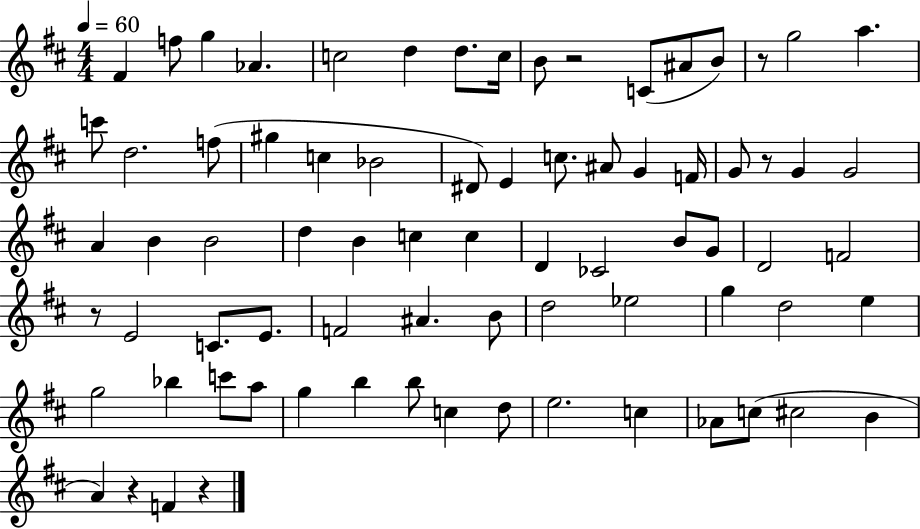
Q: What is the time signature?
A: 4/4